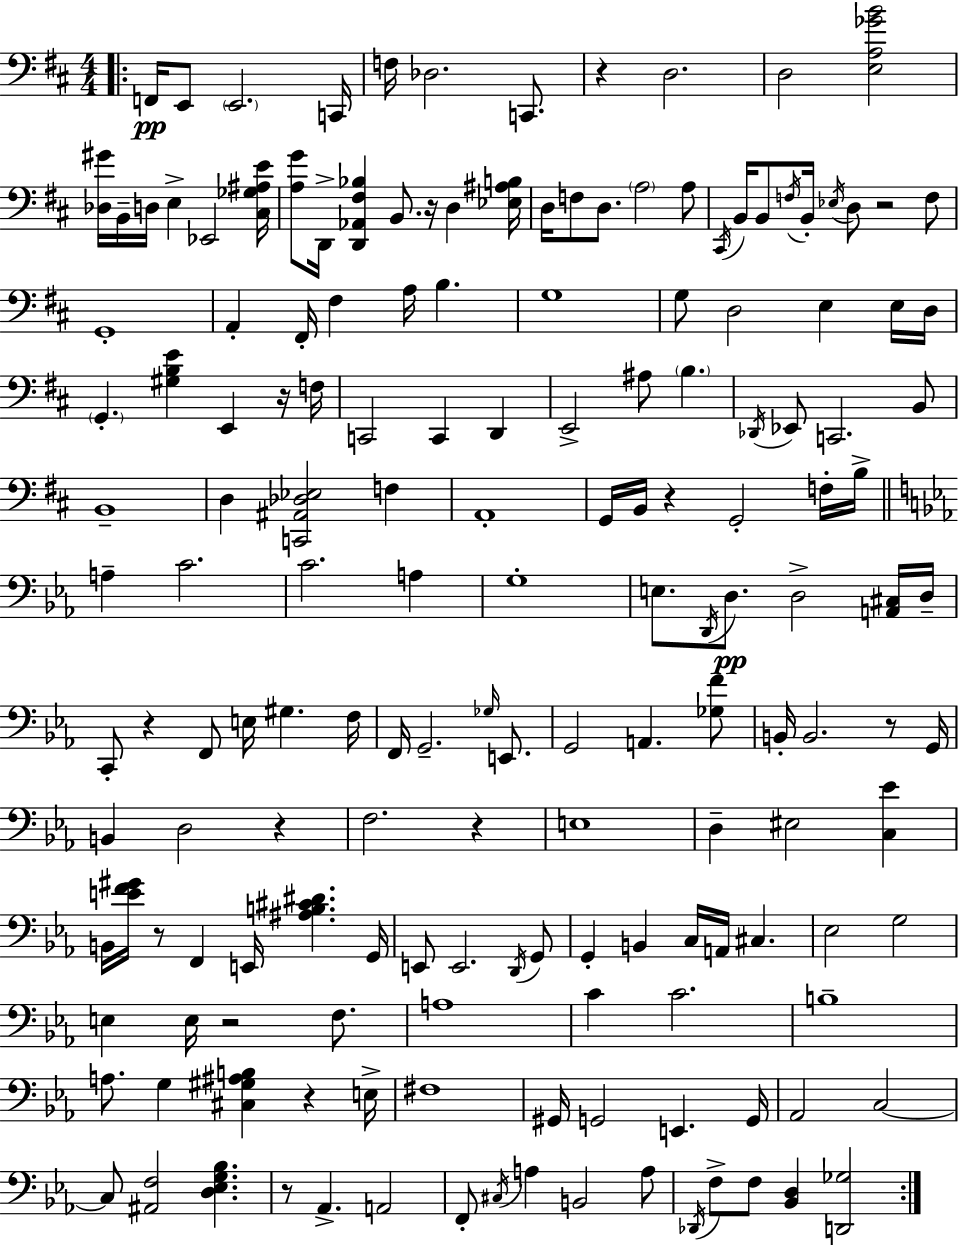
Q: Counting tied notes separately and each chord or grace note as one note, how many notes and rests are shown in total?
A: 167